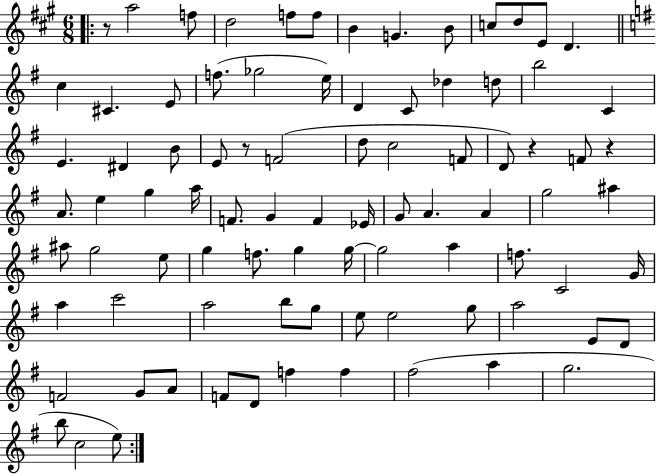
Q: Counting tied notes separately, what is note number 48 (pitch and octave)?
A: A#5